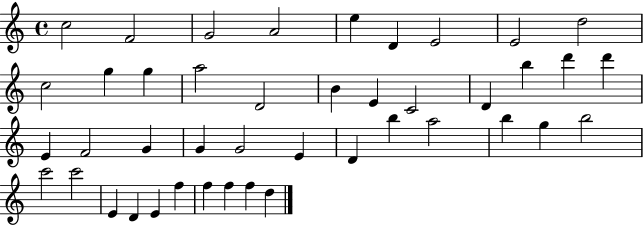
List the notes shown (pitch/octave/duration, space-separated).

C5/h F4/h G4/h A4/h E5/q D4/q E4/h E4/h D5/h C5/h G5/q G5/q A5/h D4/h B4/q E4/q C4/h D4/q B5/q D6/q D6/q E4/q F4/h G4/q G4/q G4/h E4/q D4/q B5/q A5/h B5/q G5/q B5/h C6/h C6/h E4/q D4/q E4/q F5/q F5/q F5/q F5/q D5/q